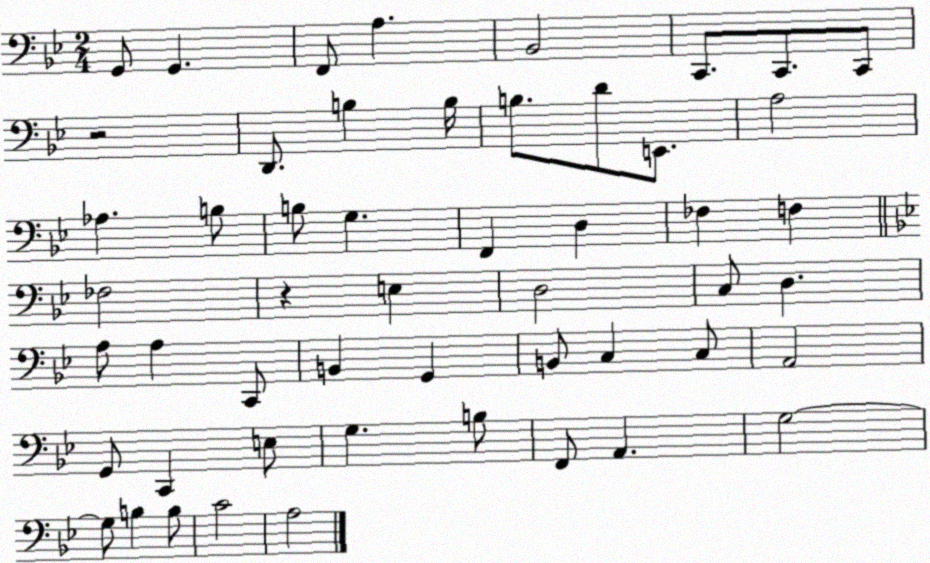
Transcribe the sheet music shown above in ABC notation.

X:1
T:
M:2/4
L:1/8
K:Bb clef=bass
G,, G,,3 | F,, A,3 | B,,4 | C,,3/2 C,,3/2 C,, |
z4 | D,,3/2 =B,2 =B,/2 | =B,3/2 D =E,,3/2 | A,4 |
_A,3 =B, | =B, G,3 | F,,2 D,2 | _F,2 =F,2 ||
K:Gm clef=bass
_F,4 | z2 =E,2 | D,4 | C, D,3 |
A, A,2 C,, | =B,,2 G,,2 | =B,, C,2 C, | A,,4 |
G,, C,,2 =E, | G,3 =B, | F,, A,,3 | G,4- |
G, =B,2 =B, | C4 | A,4 |]